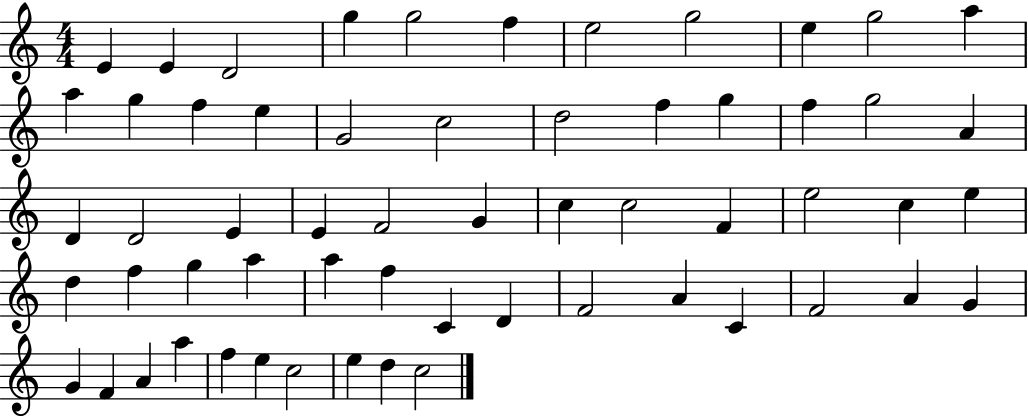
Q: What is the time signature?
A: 4/4